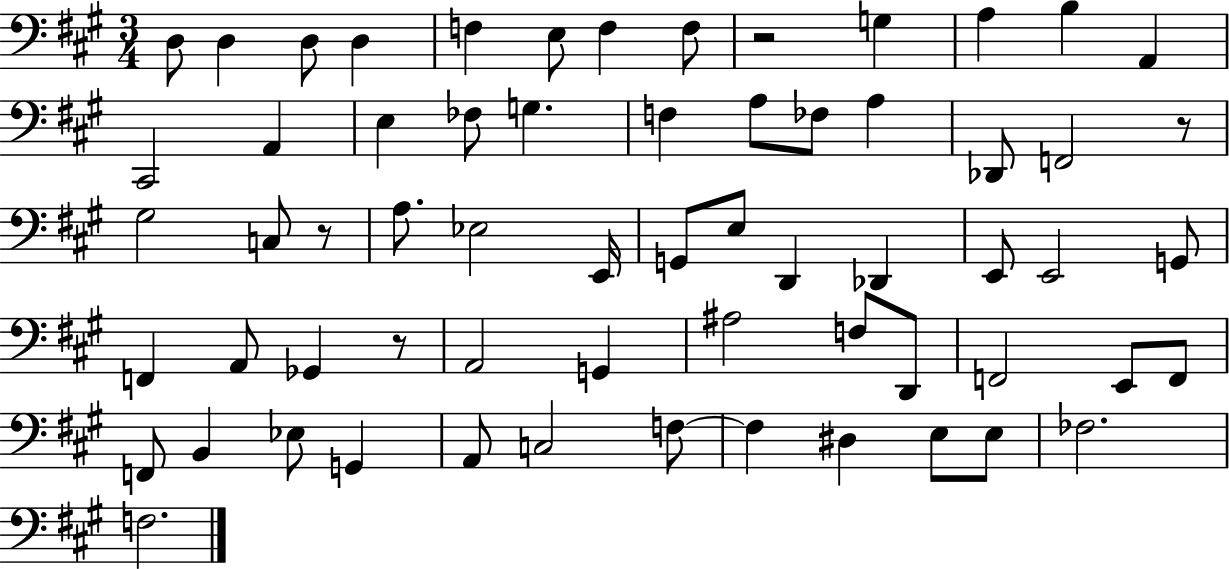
{
  \clef bass
  \numericTimeSignature
  \time 3/4
  \key a \major
  d8 d4 d8 d4 | f4 e8 f4 f8 | r2 g4 | a4 b4 a,4 | \break cis,2 a,4 | e4 fes8 g4. | f4 a8 fes8 a4 | des,8 f,2 r8 | \break gis2 c8 r8 | a8. ees2 e,16 | g,8 e8 d,4 des,4 | e,8 e,2 g,8 | \break f,4 a,8 ges,4 r8 | a,2 g,4 | ais2 f8 d,8 | f,2 e,8 f,8 | \break f,8 b,4 ees8 g,4 | a,8 c2 f8~ | f4 dis4 e8 e8 | fes2. | \break f2. | \bar "|."
}